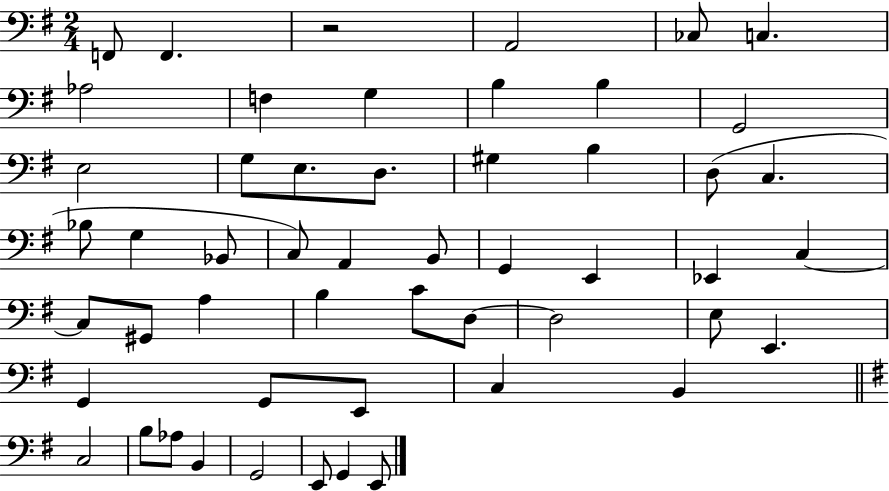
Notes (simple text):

F2/e F2/q. R/h A2/h Cb3/e C3/q. Ab3/h F3/q G3/q B3/q B3/q G2/h E3/h G3/e E3/e. D3/e. G#3/q B3/q D3/e C3/q. Bb3/e G3/q Bb2/e C3/e A2/q B2/e G2/q E2/q Eb2/q C3/q C3/e G#2/e A3/q B3/q C4/e D3/e D3/h E3/e E2/q. G2/q G2/e E2/e C3/q B2/q C3/h B3/e Ab3/e B2/q G2/h E2/e G2/q E2/e